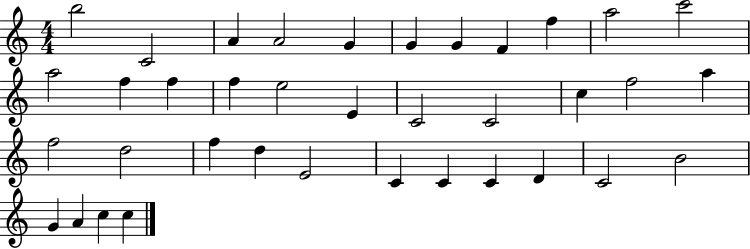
{
  \clef treble
  \numericTimeSignature
  \time 4/4
  \key c \major
  b''2 c'2 | a'4 a'2 g'4 | g'4 g'4 f'4 f''4 | a''2 c'''2 | \break a''2 f''4 f''4 | f''4 e''2 e'4 | c'2 c'2 | c''4 f''2 a''4 | \break f''2 d''2 | f''4 d''4 e'2 | c'4 c'4 c'4 d'4 | c'2 b'2 | \break g'4 a'4 c''4 c''4 | \bar "|."
}